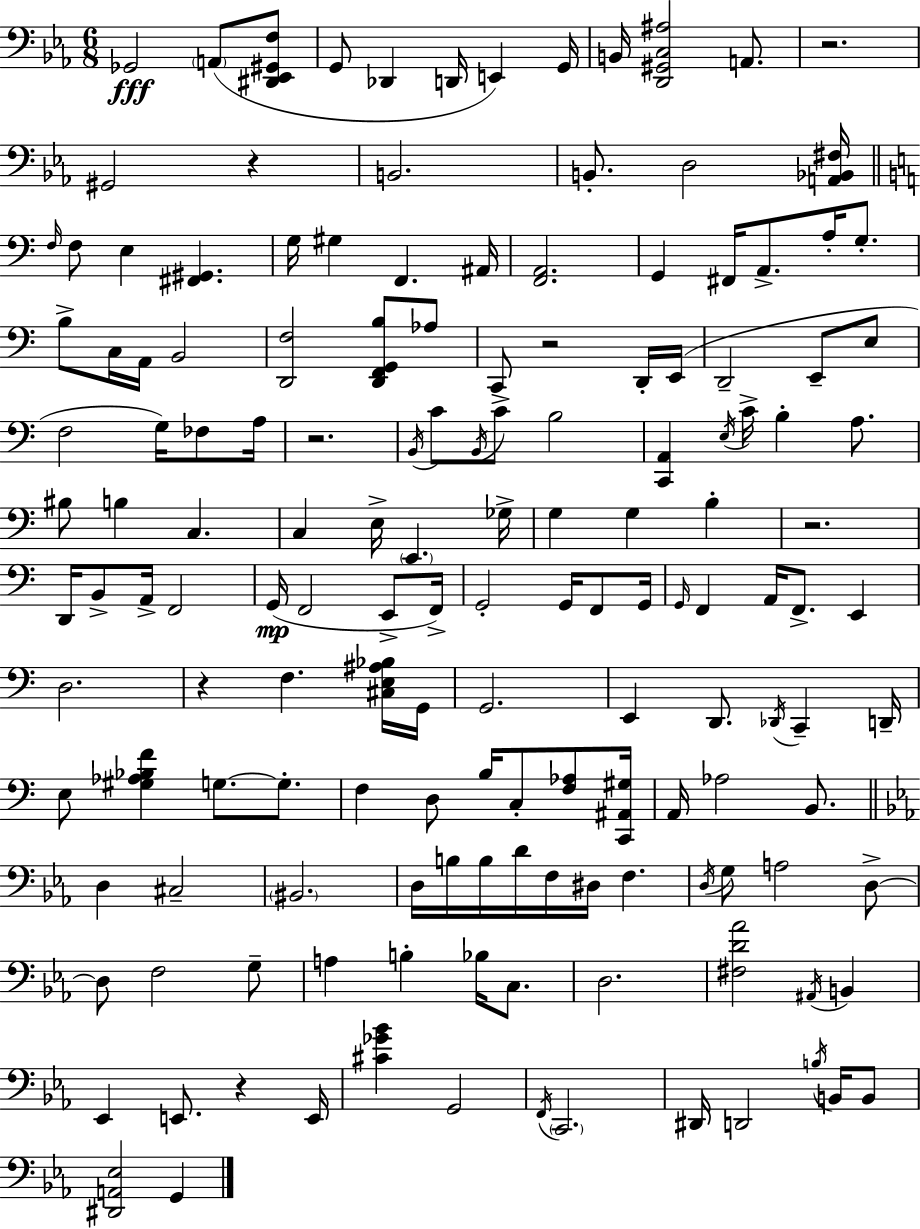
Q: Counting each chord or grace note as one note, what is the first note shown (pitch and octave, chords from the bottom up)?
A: Gb2